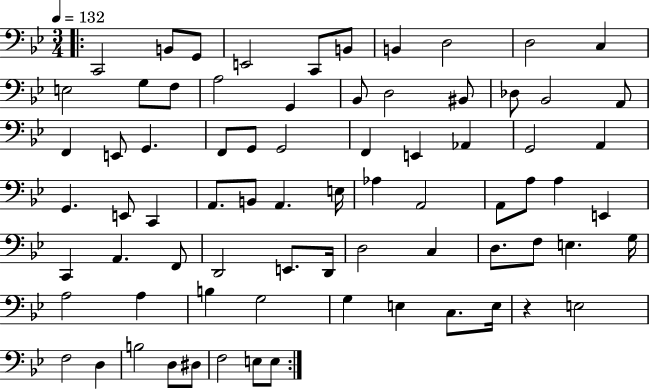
X:1
T:
M:3/4
L:1/8
Q:1/4=132
K:Bb clef=bass
|: C,,4 =B,, G,, | =E,,4 C,, =B,, | =B,,2 D,4 | D,4 C,2 |
=E,4 G, F, | A,4 G,,2 | B,, D,4 ^B,, | _D, B,,4 A,, |
F,,2 =E,, G,,3 | F,, G,, G,,4 | F,,2 =E,,2 _A,,2 | G,,4 A,,2 |
G,,3 =E,, C,,2 | A,,3/2 =B,, A,,3 =E,/2 | _A,2 =A,,4 | A,, A, A,2 =E,,2 |
C,,2 A,,3 F,, | D,,4 =E,,3/2 D,,/2 | D,4 C,2 | D,3/2 F, =E,3 G,/2 |
A,4 A,2 | =B,2 G,4 | G,2 =E,2 C,3/2 =E,/2 | z2 =E,4 |
F,4 D,2 | =B,4 D, ^D, | F,4 =E, =E, :|